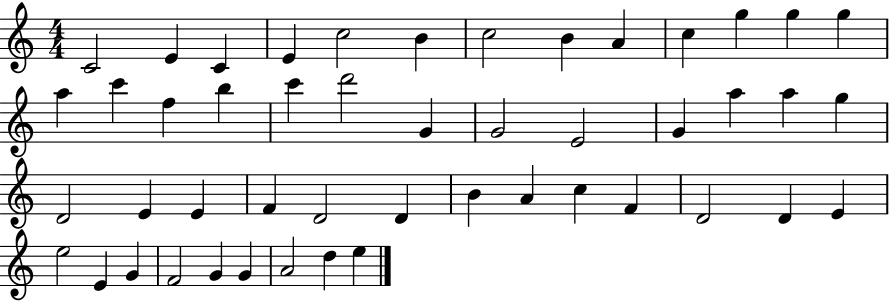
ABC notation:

X:1
T:
M:4/4
L:1/8
K:C
C4 E2 C2 | E2 c4 B2 | c4 B2 A2 | c2 g2 g2 g2 |
a2 c'2 f2 b2 | c'2 d'4 G2 | G4 E4 | G2 a2 a2 g2 |
D4 E2 E2 | F2 D4 D2 | B2 A2 c2 F2 | D4 D2 E2 |
e4 E2 G2 | F4 G2 G2 | A4 d2 e2 |]